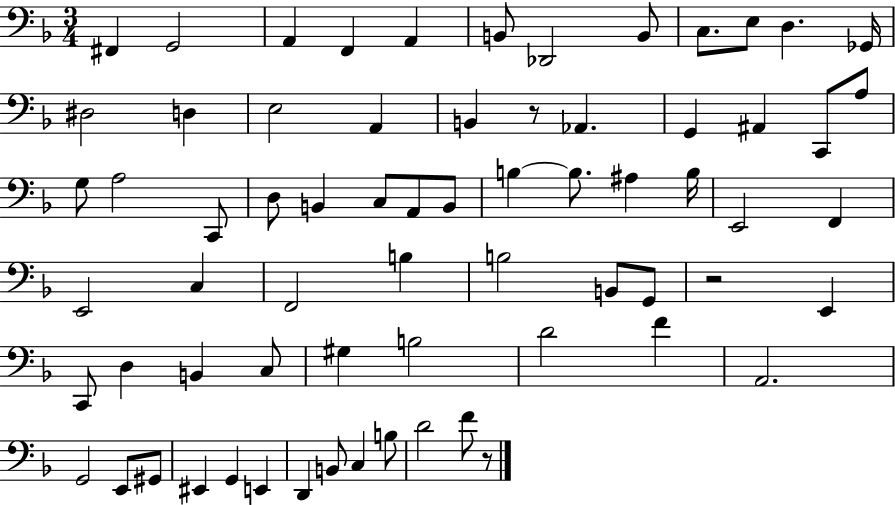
F#2/q G2/h A2/q F2/q A2/q B2/e Db2/h B2/e C3/e. E3/e D3/q. Gb2/s D#3/h D3/q E3/h A2/q B2/q R/e Ab2/q. G2/q A#2/q C2/e A3/e G3/e A3/h C2/e D3/e B2/q C3/e A2/e B2/e B3/q B3/e. A#3/q B3/s E2/h F2/q E2/h C3/q F2/h B3/q B3/h B2/e G2/e R/h E2/q C2/e D3/q B2/q C3/e G#3/q B3/h D4/h F4/q A2/h. G2/h E2/e G#2/e E#2/q G2/q E2/q D2/q B2/e C3/q B3/e D4/h F4/e R/e